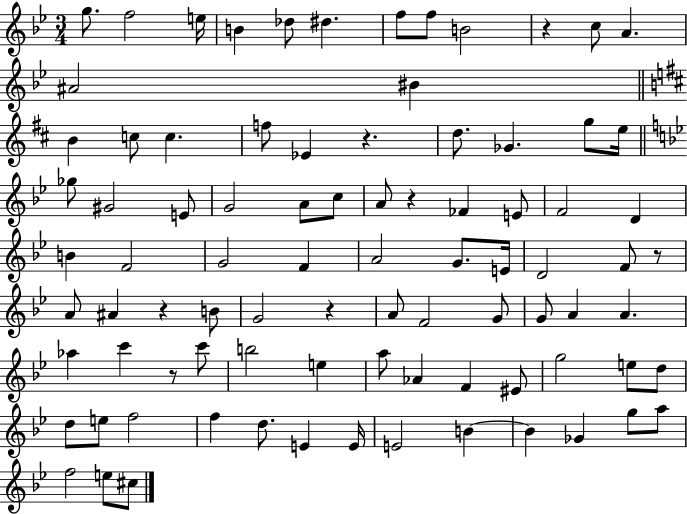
G5/e. F5/h E5/s B4/q Db5/e D#5/q. F5/e F5/e B4/h R/q C5/e A4/q. A#4/h B#4/q B4/q C5/e C5/q. F5/e Eb4/q R/q. D5/e. Gb4/q. G5/e E5/s Gb5/e G#4/h E4/e G4/h A4/e C5/e A4/e R/q Fb4/q E4/e F4/h D4/q B4/q F4/h G4/h F4/q A4/h G4/e. E4/s D4/h F4/e R/e A4/e A#4/q R/q B4/e G4/h R/q A4/e F4/h G4/e G4/e A4/q A4/q. Ab5/q C6/q R/e C6/e B5/h E5/q A5/e Ab4/q F4/q E#4/e G5/h E5/e D5/e D5/e E5/e F5/h F5/q D5/e. E4/q E4/s E4/h B4/q B4/q Gb4/q G5/e A5/e F5/h E5/e C#5/e